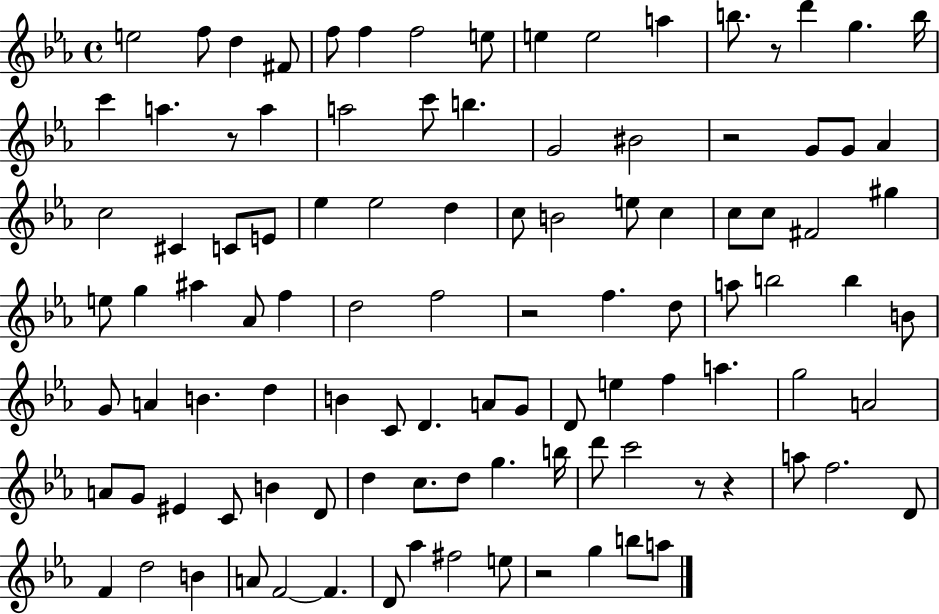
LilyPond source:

{
  \clef treble
  \time 4/4
  \defaultTimeSignature
  \key ees \major
  e''2 f''8 d''4 fis'8 | f''8 f''4 f''2 e''8 | e''4 e''2 a''4 | b''8. r8 d'''4 g''4. b''16 | \break c'''4 a''4. r8 a''4 | a''2 c'''8 b''4. | g'2 bis'2 | r2 g'8 g'8 aes'4 | \break c''2 cis'4 c'8 e'8 | ees''4 ees''2 d''4 | c''8 b'2 e''8 c''4 | c''8 c''8 fis'2 gis''4 | \break e''8 g''4 ais''4 aes'8 f''4 | d''2 f''2 | r2 f''4. d''8 | a''8 b''2 b''4 b'8 | \break g'8 a'4 b'4. d''4 | b'4 c'8 d'4. a'8 g'8 | d'8 e''4 f''4 a''4. | g''2 a'2 | \break a'8 g'8 eis'4 c'8 b'4 d'8 | d''4 c''8. d''8 g''4. b''16 | d'''8 c'''2 r8 r4 | a''8 f''2. d'8 | \break f'4 d''2 b'4 | a'8 f'2~ f'4. | d'8 aes''4 fis''2 e''8 | r2 g''4 b''8 a''8 | \break \bar "|."
}